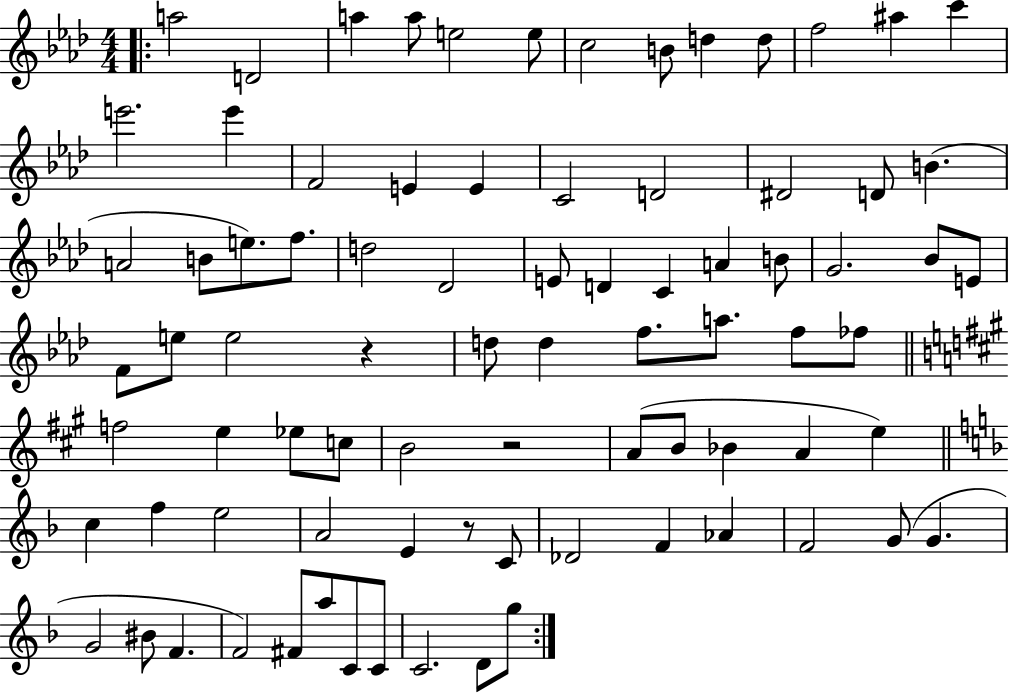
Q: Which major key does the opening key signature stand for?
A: Ab major